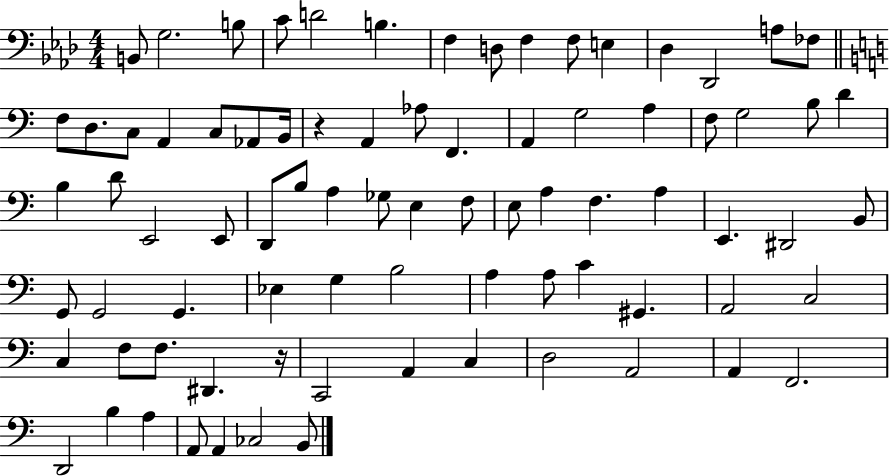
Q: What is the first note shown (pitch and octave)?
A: B2